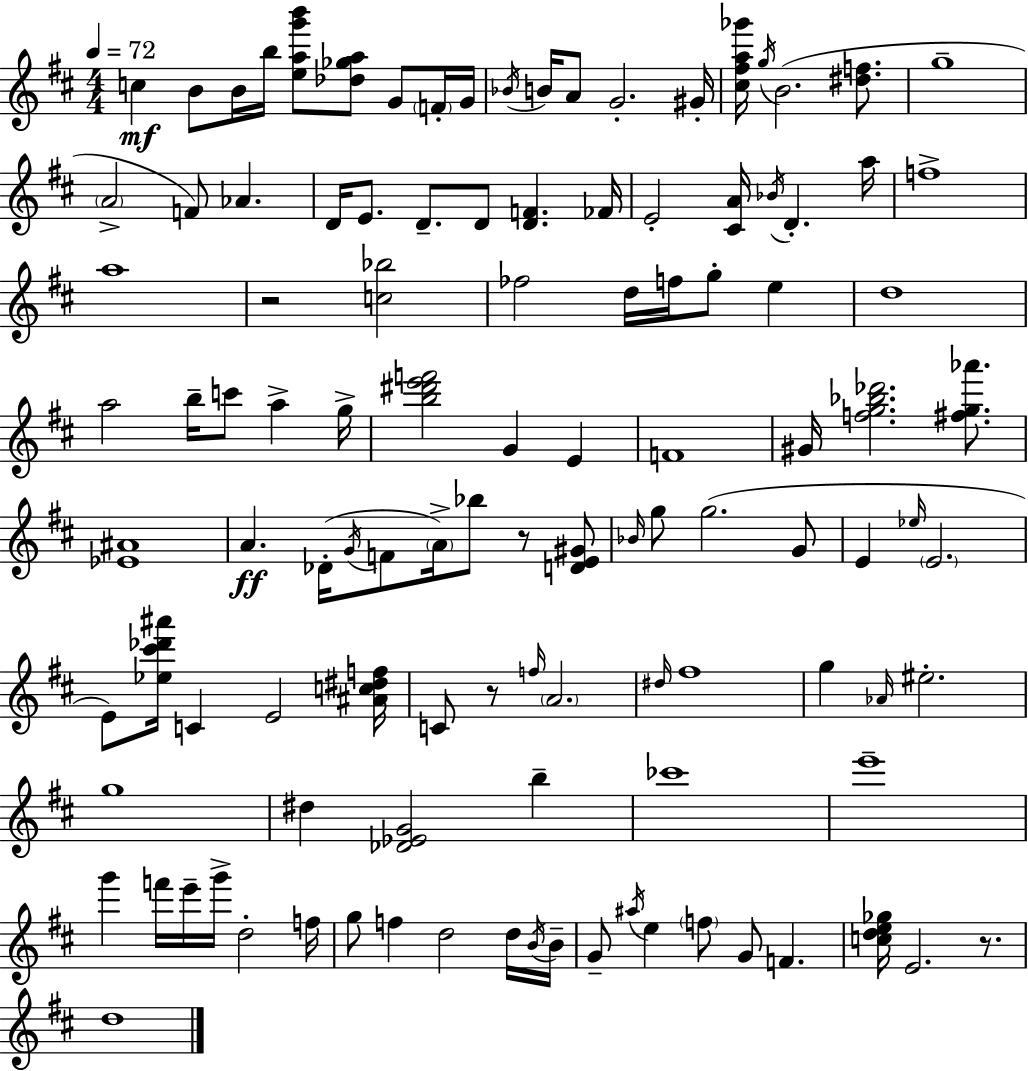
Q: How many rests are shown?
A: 4